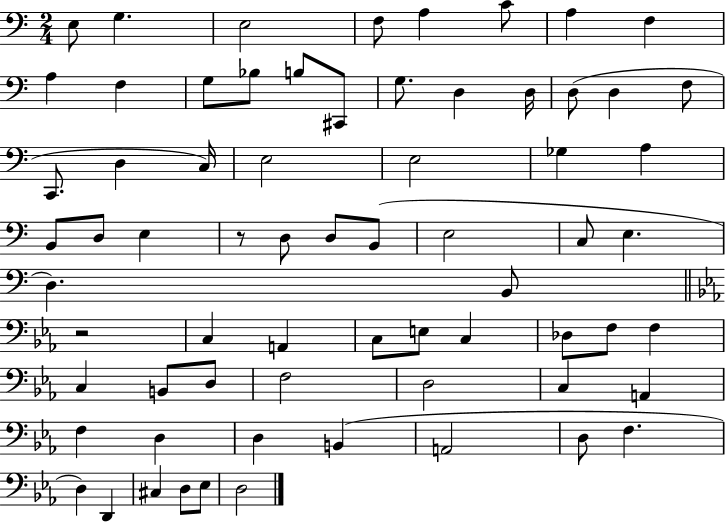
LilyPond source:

{
  \clef bass
  \numericTimeSignature
  \time 2/4
  \key c \major
  e8 g4. | e2 | f8 a4 c'8 | a4 f4 | \break a4 f4 | g8 bes8 b8 cis,8 | g8. d4 d16 | d8( d4 f8 | \break c,8. d4 c16) | e2 | e2 | ges4 a4 | \break b,8 d8 e4 | r8 d8 d8 b,8( | e2 | c8 e4. | \break d4.) b,8 | \bar "||" \break \key ees \major r2 | c4 a,4 | c8 e8 c4 | des8 f8 f4 | \break c4 b,8 d8 | f2 | d2 | c4 a,4 | \break f4 d4 | d4 b,4( | a,2 | d8 f4. | \break d4) d,4 | cis4 d8 ees8 | d2 | \bar "|."
}